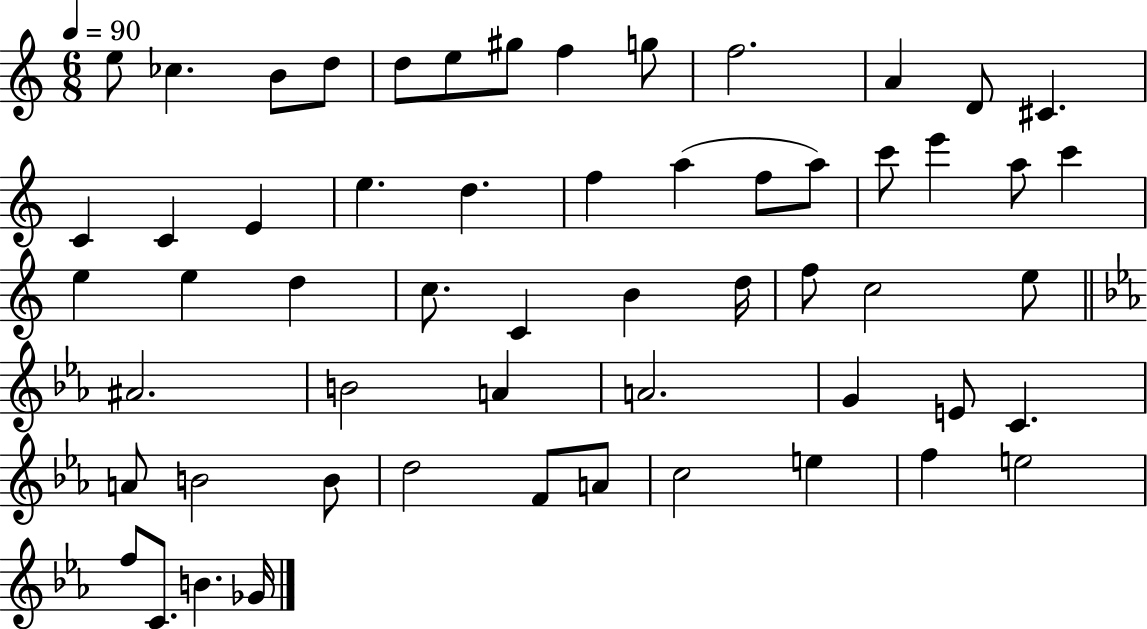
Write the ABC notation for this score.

X:1
T:
M:6/8
L:1/8
Q:1/4=90
K:C
e _c3 B d | d e ^g f2 =g | f6 | A2 D ^C3 |
C2 C2 E2 | e3 d3 | f2 (a2 f a) | c' e'2 a c'2 |
e2 e2 d2 | c3/2 C2 B2 d/2 | f c4 e ||
K:Eb
^A6 | =B4 =A2 | =A6 | G2 =E C3 |
=A =B4 =B | d4 F =A | c4 =e2 | f2 =e4 |
f C3/2 =B3 _G/2 |]